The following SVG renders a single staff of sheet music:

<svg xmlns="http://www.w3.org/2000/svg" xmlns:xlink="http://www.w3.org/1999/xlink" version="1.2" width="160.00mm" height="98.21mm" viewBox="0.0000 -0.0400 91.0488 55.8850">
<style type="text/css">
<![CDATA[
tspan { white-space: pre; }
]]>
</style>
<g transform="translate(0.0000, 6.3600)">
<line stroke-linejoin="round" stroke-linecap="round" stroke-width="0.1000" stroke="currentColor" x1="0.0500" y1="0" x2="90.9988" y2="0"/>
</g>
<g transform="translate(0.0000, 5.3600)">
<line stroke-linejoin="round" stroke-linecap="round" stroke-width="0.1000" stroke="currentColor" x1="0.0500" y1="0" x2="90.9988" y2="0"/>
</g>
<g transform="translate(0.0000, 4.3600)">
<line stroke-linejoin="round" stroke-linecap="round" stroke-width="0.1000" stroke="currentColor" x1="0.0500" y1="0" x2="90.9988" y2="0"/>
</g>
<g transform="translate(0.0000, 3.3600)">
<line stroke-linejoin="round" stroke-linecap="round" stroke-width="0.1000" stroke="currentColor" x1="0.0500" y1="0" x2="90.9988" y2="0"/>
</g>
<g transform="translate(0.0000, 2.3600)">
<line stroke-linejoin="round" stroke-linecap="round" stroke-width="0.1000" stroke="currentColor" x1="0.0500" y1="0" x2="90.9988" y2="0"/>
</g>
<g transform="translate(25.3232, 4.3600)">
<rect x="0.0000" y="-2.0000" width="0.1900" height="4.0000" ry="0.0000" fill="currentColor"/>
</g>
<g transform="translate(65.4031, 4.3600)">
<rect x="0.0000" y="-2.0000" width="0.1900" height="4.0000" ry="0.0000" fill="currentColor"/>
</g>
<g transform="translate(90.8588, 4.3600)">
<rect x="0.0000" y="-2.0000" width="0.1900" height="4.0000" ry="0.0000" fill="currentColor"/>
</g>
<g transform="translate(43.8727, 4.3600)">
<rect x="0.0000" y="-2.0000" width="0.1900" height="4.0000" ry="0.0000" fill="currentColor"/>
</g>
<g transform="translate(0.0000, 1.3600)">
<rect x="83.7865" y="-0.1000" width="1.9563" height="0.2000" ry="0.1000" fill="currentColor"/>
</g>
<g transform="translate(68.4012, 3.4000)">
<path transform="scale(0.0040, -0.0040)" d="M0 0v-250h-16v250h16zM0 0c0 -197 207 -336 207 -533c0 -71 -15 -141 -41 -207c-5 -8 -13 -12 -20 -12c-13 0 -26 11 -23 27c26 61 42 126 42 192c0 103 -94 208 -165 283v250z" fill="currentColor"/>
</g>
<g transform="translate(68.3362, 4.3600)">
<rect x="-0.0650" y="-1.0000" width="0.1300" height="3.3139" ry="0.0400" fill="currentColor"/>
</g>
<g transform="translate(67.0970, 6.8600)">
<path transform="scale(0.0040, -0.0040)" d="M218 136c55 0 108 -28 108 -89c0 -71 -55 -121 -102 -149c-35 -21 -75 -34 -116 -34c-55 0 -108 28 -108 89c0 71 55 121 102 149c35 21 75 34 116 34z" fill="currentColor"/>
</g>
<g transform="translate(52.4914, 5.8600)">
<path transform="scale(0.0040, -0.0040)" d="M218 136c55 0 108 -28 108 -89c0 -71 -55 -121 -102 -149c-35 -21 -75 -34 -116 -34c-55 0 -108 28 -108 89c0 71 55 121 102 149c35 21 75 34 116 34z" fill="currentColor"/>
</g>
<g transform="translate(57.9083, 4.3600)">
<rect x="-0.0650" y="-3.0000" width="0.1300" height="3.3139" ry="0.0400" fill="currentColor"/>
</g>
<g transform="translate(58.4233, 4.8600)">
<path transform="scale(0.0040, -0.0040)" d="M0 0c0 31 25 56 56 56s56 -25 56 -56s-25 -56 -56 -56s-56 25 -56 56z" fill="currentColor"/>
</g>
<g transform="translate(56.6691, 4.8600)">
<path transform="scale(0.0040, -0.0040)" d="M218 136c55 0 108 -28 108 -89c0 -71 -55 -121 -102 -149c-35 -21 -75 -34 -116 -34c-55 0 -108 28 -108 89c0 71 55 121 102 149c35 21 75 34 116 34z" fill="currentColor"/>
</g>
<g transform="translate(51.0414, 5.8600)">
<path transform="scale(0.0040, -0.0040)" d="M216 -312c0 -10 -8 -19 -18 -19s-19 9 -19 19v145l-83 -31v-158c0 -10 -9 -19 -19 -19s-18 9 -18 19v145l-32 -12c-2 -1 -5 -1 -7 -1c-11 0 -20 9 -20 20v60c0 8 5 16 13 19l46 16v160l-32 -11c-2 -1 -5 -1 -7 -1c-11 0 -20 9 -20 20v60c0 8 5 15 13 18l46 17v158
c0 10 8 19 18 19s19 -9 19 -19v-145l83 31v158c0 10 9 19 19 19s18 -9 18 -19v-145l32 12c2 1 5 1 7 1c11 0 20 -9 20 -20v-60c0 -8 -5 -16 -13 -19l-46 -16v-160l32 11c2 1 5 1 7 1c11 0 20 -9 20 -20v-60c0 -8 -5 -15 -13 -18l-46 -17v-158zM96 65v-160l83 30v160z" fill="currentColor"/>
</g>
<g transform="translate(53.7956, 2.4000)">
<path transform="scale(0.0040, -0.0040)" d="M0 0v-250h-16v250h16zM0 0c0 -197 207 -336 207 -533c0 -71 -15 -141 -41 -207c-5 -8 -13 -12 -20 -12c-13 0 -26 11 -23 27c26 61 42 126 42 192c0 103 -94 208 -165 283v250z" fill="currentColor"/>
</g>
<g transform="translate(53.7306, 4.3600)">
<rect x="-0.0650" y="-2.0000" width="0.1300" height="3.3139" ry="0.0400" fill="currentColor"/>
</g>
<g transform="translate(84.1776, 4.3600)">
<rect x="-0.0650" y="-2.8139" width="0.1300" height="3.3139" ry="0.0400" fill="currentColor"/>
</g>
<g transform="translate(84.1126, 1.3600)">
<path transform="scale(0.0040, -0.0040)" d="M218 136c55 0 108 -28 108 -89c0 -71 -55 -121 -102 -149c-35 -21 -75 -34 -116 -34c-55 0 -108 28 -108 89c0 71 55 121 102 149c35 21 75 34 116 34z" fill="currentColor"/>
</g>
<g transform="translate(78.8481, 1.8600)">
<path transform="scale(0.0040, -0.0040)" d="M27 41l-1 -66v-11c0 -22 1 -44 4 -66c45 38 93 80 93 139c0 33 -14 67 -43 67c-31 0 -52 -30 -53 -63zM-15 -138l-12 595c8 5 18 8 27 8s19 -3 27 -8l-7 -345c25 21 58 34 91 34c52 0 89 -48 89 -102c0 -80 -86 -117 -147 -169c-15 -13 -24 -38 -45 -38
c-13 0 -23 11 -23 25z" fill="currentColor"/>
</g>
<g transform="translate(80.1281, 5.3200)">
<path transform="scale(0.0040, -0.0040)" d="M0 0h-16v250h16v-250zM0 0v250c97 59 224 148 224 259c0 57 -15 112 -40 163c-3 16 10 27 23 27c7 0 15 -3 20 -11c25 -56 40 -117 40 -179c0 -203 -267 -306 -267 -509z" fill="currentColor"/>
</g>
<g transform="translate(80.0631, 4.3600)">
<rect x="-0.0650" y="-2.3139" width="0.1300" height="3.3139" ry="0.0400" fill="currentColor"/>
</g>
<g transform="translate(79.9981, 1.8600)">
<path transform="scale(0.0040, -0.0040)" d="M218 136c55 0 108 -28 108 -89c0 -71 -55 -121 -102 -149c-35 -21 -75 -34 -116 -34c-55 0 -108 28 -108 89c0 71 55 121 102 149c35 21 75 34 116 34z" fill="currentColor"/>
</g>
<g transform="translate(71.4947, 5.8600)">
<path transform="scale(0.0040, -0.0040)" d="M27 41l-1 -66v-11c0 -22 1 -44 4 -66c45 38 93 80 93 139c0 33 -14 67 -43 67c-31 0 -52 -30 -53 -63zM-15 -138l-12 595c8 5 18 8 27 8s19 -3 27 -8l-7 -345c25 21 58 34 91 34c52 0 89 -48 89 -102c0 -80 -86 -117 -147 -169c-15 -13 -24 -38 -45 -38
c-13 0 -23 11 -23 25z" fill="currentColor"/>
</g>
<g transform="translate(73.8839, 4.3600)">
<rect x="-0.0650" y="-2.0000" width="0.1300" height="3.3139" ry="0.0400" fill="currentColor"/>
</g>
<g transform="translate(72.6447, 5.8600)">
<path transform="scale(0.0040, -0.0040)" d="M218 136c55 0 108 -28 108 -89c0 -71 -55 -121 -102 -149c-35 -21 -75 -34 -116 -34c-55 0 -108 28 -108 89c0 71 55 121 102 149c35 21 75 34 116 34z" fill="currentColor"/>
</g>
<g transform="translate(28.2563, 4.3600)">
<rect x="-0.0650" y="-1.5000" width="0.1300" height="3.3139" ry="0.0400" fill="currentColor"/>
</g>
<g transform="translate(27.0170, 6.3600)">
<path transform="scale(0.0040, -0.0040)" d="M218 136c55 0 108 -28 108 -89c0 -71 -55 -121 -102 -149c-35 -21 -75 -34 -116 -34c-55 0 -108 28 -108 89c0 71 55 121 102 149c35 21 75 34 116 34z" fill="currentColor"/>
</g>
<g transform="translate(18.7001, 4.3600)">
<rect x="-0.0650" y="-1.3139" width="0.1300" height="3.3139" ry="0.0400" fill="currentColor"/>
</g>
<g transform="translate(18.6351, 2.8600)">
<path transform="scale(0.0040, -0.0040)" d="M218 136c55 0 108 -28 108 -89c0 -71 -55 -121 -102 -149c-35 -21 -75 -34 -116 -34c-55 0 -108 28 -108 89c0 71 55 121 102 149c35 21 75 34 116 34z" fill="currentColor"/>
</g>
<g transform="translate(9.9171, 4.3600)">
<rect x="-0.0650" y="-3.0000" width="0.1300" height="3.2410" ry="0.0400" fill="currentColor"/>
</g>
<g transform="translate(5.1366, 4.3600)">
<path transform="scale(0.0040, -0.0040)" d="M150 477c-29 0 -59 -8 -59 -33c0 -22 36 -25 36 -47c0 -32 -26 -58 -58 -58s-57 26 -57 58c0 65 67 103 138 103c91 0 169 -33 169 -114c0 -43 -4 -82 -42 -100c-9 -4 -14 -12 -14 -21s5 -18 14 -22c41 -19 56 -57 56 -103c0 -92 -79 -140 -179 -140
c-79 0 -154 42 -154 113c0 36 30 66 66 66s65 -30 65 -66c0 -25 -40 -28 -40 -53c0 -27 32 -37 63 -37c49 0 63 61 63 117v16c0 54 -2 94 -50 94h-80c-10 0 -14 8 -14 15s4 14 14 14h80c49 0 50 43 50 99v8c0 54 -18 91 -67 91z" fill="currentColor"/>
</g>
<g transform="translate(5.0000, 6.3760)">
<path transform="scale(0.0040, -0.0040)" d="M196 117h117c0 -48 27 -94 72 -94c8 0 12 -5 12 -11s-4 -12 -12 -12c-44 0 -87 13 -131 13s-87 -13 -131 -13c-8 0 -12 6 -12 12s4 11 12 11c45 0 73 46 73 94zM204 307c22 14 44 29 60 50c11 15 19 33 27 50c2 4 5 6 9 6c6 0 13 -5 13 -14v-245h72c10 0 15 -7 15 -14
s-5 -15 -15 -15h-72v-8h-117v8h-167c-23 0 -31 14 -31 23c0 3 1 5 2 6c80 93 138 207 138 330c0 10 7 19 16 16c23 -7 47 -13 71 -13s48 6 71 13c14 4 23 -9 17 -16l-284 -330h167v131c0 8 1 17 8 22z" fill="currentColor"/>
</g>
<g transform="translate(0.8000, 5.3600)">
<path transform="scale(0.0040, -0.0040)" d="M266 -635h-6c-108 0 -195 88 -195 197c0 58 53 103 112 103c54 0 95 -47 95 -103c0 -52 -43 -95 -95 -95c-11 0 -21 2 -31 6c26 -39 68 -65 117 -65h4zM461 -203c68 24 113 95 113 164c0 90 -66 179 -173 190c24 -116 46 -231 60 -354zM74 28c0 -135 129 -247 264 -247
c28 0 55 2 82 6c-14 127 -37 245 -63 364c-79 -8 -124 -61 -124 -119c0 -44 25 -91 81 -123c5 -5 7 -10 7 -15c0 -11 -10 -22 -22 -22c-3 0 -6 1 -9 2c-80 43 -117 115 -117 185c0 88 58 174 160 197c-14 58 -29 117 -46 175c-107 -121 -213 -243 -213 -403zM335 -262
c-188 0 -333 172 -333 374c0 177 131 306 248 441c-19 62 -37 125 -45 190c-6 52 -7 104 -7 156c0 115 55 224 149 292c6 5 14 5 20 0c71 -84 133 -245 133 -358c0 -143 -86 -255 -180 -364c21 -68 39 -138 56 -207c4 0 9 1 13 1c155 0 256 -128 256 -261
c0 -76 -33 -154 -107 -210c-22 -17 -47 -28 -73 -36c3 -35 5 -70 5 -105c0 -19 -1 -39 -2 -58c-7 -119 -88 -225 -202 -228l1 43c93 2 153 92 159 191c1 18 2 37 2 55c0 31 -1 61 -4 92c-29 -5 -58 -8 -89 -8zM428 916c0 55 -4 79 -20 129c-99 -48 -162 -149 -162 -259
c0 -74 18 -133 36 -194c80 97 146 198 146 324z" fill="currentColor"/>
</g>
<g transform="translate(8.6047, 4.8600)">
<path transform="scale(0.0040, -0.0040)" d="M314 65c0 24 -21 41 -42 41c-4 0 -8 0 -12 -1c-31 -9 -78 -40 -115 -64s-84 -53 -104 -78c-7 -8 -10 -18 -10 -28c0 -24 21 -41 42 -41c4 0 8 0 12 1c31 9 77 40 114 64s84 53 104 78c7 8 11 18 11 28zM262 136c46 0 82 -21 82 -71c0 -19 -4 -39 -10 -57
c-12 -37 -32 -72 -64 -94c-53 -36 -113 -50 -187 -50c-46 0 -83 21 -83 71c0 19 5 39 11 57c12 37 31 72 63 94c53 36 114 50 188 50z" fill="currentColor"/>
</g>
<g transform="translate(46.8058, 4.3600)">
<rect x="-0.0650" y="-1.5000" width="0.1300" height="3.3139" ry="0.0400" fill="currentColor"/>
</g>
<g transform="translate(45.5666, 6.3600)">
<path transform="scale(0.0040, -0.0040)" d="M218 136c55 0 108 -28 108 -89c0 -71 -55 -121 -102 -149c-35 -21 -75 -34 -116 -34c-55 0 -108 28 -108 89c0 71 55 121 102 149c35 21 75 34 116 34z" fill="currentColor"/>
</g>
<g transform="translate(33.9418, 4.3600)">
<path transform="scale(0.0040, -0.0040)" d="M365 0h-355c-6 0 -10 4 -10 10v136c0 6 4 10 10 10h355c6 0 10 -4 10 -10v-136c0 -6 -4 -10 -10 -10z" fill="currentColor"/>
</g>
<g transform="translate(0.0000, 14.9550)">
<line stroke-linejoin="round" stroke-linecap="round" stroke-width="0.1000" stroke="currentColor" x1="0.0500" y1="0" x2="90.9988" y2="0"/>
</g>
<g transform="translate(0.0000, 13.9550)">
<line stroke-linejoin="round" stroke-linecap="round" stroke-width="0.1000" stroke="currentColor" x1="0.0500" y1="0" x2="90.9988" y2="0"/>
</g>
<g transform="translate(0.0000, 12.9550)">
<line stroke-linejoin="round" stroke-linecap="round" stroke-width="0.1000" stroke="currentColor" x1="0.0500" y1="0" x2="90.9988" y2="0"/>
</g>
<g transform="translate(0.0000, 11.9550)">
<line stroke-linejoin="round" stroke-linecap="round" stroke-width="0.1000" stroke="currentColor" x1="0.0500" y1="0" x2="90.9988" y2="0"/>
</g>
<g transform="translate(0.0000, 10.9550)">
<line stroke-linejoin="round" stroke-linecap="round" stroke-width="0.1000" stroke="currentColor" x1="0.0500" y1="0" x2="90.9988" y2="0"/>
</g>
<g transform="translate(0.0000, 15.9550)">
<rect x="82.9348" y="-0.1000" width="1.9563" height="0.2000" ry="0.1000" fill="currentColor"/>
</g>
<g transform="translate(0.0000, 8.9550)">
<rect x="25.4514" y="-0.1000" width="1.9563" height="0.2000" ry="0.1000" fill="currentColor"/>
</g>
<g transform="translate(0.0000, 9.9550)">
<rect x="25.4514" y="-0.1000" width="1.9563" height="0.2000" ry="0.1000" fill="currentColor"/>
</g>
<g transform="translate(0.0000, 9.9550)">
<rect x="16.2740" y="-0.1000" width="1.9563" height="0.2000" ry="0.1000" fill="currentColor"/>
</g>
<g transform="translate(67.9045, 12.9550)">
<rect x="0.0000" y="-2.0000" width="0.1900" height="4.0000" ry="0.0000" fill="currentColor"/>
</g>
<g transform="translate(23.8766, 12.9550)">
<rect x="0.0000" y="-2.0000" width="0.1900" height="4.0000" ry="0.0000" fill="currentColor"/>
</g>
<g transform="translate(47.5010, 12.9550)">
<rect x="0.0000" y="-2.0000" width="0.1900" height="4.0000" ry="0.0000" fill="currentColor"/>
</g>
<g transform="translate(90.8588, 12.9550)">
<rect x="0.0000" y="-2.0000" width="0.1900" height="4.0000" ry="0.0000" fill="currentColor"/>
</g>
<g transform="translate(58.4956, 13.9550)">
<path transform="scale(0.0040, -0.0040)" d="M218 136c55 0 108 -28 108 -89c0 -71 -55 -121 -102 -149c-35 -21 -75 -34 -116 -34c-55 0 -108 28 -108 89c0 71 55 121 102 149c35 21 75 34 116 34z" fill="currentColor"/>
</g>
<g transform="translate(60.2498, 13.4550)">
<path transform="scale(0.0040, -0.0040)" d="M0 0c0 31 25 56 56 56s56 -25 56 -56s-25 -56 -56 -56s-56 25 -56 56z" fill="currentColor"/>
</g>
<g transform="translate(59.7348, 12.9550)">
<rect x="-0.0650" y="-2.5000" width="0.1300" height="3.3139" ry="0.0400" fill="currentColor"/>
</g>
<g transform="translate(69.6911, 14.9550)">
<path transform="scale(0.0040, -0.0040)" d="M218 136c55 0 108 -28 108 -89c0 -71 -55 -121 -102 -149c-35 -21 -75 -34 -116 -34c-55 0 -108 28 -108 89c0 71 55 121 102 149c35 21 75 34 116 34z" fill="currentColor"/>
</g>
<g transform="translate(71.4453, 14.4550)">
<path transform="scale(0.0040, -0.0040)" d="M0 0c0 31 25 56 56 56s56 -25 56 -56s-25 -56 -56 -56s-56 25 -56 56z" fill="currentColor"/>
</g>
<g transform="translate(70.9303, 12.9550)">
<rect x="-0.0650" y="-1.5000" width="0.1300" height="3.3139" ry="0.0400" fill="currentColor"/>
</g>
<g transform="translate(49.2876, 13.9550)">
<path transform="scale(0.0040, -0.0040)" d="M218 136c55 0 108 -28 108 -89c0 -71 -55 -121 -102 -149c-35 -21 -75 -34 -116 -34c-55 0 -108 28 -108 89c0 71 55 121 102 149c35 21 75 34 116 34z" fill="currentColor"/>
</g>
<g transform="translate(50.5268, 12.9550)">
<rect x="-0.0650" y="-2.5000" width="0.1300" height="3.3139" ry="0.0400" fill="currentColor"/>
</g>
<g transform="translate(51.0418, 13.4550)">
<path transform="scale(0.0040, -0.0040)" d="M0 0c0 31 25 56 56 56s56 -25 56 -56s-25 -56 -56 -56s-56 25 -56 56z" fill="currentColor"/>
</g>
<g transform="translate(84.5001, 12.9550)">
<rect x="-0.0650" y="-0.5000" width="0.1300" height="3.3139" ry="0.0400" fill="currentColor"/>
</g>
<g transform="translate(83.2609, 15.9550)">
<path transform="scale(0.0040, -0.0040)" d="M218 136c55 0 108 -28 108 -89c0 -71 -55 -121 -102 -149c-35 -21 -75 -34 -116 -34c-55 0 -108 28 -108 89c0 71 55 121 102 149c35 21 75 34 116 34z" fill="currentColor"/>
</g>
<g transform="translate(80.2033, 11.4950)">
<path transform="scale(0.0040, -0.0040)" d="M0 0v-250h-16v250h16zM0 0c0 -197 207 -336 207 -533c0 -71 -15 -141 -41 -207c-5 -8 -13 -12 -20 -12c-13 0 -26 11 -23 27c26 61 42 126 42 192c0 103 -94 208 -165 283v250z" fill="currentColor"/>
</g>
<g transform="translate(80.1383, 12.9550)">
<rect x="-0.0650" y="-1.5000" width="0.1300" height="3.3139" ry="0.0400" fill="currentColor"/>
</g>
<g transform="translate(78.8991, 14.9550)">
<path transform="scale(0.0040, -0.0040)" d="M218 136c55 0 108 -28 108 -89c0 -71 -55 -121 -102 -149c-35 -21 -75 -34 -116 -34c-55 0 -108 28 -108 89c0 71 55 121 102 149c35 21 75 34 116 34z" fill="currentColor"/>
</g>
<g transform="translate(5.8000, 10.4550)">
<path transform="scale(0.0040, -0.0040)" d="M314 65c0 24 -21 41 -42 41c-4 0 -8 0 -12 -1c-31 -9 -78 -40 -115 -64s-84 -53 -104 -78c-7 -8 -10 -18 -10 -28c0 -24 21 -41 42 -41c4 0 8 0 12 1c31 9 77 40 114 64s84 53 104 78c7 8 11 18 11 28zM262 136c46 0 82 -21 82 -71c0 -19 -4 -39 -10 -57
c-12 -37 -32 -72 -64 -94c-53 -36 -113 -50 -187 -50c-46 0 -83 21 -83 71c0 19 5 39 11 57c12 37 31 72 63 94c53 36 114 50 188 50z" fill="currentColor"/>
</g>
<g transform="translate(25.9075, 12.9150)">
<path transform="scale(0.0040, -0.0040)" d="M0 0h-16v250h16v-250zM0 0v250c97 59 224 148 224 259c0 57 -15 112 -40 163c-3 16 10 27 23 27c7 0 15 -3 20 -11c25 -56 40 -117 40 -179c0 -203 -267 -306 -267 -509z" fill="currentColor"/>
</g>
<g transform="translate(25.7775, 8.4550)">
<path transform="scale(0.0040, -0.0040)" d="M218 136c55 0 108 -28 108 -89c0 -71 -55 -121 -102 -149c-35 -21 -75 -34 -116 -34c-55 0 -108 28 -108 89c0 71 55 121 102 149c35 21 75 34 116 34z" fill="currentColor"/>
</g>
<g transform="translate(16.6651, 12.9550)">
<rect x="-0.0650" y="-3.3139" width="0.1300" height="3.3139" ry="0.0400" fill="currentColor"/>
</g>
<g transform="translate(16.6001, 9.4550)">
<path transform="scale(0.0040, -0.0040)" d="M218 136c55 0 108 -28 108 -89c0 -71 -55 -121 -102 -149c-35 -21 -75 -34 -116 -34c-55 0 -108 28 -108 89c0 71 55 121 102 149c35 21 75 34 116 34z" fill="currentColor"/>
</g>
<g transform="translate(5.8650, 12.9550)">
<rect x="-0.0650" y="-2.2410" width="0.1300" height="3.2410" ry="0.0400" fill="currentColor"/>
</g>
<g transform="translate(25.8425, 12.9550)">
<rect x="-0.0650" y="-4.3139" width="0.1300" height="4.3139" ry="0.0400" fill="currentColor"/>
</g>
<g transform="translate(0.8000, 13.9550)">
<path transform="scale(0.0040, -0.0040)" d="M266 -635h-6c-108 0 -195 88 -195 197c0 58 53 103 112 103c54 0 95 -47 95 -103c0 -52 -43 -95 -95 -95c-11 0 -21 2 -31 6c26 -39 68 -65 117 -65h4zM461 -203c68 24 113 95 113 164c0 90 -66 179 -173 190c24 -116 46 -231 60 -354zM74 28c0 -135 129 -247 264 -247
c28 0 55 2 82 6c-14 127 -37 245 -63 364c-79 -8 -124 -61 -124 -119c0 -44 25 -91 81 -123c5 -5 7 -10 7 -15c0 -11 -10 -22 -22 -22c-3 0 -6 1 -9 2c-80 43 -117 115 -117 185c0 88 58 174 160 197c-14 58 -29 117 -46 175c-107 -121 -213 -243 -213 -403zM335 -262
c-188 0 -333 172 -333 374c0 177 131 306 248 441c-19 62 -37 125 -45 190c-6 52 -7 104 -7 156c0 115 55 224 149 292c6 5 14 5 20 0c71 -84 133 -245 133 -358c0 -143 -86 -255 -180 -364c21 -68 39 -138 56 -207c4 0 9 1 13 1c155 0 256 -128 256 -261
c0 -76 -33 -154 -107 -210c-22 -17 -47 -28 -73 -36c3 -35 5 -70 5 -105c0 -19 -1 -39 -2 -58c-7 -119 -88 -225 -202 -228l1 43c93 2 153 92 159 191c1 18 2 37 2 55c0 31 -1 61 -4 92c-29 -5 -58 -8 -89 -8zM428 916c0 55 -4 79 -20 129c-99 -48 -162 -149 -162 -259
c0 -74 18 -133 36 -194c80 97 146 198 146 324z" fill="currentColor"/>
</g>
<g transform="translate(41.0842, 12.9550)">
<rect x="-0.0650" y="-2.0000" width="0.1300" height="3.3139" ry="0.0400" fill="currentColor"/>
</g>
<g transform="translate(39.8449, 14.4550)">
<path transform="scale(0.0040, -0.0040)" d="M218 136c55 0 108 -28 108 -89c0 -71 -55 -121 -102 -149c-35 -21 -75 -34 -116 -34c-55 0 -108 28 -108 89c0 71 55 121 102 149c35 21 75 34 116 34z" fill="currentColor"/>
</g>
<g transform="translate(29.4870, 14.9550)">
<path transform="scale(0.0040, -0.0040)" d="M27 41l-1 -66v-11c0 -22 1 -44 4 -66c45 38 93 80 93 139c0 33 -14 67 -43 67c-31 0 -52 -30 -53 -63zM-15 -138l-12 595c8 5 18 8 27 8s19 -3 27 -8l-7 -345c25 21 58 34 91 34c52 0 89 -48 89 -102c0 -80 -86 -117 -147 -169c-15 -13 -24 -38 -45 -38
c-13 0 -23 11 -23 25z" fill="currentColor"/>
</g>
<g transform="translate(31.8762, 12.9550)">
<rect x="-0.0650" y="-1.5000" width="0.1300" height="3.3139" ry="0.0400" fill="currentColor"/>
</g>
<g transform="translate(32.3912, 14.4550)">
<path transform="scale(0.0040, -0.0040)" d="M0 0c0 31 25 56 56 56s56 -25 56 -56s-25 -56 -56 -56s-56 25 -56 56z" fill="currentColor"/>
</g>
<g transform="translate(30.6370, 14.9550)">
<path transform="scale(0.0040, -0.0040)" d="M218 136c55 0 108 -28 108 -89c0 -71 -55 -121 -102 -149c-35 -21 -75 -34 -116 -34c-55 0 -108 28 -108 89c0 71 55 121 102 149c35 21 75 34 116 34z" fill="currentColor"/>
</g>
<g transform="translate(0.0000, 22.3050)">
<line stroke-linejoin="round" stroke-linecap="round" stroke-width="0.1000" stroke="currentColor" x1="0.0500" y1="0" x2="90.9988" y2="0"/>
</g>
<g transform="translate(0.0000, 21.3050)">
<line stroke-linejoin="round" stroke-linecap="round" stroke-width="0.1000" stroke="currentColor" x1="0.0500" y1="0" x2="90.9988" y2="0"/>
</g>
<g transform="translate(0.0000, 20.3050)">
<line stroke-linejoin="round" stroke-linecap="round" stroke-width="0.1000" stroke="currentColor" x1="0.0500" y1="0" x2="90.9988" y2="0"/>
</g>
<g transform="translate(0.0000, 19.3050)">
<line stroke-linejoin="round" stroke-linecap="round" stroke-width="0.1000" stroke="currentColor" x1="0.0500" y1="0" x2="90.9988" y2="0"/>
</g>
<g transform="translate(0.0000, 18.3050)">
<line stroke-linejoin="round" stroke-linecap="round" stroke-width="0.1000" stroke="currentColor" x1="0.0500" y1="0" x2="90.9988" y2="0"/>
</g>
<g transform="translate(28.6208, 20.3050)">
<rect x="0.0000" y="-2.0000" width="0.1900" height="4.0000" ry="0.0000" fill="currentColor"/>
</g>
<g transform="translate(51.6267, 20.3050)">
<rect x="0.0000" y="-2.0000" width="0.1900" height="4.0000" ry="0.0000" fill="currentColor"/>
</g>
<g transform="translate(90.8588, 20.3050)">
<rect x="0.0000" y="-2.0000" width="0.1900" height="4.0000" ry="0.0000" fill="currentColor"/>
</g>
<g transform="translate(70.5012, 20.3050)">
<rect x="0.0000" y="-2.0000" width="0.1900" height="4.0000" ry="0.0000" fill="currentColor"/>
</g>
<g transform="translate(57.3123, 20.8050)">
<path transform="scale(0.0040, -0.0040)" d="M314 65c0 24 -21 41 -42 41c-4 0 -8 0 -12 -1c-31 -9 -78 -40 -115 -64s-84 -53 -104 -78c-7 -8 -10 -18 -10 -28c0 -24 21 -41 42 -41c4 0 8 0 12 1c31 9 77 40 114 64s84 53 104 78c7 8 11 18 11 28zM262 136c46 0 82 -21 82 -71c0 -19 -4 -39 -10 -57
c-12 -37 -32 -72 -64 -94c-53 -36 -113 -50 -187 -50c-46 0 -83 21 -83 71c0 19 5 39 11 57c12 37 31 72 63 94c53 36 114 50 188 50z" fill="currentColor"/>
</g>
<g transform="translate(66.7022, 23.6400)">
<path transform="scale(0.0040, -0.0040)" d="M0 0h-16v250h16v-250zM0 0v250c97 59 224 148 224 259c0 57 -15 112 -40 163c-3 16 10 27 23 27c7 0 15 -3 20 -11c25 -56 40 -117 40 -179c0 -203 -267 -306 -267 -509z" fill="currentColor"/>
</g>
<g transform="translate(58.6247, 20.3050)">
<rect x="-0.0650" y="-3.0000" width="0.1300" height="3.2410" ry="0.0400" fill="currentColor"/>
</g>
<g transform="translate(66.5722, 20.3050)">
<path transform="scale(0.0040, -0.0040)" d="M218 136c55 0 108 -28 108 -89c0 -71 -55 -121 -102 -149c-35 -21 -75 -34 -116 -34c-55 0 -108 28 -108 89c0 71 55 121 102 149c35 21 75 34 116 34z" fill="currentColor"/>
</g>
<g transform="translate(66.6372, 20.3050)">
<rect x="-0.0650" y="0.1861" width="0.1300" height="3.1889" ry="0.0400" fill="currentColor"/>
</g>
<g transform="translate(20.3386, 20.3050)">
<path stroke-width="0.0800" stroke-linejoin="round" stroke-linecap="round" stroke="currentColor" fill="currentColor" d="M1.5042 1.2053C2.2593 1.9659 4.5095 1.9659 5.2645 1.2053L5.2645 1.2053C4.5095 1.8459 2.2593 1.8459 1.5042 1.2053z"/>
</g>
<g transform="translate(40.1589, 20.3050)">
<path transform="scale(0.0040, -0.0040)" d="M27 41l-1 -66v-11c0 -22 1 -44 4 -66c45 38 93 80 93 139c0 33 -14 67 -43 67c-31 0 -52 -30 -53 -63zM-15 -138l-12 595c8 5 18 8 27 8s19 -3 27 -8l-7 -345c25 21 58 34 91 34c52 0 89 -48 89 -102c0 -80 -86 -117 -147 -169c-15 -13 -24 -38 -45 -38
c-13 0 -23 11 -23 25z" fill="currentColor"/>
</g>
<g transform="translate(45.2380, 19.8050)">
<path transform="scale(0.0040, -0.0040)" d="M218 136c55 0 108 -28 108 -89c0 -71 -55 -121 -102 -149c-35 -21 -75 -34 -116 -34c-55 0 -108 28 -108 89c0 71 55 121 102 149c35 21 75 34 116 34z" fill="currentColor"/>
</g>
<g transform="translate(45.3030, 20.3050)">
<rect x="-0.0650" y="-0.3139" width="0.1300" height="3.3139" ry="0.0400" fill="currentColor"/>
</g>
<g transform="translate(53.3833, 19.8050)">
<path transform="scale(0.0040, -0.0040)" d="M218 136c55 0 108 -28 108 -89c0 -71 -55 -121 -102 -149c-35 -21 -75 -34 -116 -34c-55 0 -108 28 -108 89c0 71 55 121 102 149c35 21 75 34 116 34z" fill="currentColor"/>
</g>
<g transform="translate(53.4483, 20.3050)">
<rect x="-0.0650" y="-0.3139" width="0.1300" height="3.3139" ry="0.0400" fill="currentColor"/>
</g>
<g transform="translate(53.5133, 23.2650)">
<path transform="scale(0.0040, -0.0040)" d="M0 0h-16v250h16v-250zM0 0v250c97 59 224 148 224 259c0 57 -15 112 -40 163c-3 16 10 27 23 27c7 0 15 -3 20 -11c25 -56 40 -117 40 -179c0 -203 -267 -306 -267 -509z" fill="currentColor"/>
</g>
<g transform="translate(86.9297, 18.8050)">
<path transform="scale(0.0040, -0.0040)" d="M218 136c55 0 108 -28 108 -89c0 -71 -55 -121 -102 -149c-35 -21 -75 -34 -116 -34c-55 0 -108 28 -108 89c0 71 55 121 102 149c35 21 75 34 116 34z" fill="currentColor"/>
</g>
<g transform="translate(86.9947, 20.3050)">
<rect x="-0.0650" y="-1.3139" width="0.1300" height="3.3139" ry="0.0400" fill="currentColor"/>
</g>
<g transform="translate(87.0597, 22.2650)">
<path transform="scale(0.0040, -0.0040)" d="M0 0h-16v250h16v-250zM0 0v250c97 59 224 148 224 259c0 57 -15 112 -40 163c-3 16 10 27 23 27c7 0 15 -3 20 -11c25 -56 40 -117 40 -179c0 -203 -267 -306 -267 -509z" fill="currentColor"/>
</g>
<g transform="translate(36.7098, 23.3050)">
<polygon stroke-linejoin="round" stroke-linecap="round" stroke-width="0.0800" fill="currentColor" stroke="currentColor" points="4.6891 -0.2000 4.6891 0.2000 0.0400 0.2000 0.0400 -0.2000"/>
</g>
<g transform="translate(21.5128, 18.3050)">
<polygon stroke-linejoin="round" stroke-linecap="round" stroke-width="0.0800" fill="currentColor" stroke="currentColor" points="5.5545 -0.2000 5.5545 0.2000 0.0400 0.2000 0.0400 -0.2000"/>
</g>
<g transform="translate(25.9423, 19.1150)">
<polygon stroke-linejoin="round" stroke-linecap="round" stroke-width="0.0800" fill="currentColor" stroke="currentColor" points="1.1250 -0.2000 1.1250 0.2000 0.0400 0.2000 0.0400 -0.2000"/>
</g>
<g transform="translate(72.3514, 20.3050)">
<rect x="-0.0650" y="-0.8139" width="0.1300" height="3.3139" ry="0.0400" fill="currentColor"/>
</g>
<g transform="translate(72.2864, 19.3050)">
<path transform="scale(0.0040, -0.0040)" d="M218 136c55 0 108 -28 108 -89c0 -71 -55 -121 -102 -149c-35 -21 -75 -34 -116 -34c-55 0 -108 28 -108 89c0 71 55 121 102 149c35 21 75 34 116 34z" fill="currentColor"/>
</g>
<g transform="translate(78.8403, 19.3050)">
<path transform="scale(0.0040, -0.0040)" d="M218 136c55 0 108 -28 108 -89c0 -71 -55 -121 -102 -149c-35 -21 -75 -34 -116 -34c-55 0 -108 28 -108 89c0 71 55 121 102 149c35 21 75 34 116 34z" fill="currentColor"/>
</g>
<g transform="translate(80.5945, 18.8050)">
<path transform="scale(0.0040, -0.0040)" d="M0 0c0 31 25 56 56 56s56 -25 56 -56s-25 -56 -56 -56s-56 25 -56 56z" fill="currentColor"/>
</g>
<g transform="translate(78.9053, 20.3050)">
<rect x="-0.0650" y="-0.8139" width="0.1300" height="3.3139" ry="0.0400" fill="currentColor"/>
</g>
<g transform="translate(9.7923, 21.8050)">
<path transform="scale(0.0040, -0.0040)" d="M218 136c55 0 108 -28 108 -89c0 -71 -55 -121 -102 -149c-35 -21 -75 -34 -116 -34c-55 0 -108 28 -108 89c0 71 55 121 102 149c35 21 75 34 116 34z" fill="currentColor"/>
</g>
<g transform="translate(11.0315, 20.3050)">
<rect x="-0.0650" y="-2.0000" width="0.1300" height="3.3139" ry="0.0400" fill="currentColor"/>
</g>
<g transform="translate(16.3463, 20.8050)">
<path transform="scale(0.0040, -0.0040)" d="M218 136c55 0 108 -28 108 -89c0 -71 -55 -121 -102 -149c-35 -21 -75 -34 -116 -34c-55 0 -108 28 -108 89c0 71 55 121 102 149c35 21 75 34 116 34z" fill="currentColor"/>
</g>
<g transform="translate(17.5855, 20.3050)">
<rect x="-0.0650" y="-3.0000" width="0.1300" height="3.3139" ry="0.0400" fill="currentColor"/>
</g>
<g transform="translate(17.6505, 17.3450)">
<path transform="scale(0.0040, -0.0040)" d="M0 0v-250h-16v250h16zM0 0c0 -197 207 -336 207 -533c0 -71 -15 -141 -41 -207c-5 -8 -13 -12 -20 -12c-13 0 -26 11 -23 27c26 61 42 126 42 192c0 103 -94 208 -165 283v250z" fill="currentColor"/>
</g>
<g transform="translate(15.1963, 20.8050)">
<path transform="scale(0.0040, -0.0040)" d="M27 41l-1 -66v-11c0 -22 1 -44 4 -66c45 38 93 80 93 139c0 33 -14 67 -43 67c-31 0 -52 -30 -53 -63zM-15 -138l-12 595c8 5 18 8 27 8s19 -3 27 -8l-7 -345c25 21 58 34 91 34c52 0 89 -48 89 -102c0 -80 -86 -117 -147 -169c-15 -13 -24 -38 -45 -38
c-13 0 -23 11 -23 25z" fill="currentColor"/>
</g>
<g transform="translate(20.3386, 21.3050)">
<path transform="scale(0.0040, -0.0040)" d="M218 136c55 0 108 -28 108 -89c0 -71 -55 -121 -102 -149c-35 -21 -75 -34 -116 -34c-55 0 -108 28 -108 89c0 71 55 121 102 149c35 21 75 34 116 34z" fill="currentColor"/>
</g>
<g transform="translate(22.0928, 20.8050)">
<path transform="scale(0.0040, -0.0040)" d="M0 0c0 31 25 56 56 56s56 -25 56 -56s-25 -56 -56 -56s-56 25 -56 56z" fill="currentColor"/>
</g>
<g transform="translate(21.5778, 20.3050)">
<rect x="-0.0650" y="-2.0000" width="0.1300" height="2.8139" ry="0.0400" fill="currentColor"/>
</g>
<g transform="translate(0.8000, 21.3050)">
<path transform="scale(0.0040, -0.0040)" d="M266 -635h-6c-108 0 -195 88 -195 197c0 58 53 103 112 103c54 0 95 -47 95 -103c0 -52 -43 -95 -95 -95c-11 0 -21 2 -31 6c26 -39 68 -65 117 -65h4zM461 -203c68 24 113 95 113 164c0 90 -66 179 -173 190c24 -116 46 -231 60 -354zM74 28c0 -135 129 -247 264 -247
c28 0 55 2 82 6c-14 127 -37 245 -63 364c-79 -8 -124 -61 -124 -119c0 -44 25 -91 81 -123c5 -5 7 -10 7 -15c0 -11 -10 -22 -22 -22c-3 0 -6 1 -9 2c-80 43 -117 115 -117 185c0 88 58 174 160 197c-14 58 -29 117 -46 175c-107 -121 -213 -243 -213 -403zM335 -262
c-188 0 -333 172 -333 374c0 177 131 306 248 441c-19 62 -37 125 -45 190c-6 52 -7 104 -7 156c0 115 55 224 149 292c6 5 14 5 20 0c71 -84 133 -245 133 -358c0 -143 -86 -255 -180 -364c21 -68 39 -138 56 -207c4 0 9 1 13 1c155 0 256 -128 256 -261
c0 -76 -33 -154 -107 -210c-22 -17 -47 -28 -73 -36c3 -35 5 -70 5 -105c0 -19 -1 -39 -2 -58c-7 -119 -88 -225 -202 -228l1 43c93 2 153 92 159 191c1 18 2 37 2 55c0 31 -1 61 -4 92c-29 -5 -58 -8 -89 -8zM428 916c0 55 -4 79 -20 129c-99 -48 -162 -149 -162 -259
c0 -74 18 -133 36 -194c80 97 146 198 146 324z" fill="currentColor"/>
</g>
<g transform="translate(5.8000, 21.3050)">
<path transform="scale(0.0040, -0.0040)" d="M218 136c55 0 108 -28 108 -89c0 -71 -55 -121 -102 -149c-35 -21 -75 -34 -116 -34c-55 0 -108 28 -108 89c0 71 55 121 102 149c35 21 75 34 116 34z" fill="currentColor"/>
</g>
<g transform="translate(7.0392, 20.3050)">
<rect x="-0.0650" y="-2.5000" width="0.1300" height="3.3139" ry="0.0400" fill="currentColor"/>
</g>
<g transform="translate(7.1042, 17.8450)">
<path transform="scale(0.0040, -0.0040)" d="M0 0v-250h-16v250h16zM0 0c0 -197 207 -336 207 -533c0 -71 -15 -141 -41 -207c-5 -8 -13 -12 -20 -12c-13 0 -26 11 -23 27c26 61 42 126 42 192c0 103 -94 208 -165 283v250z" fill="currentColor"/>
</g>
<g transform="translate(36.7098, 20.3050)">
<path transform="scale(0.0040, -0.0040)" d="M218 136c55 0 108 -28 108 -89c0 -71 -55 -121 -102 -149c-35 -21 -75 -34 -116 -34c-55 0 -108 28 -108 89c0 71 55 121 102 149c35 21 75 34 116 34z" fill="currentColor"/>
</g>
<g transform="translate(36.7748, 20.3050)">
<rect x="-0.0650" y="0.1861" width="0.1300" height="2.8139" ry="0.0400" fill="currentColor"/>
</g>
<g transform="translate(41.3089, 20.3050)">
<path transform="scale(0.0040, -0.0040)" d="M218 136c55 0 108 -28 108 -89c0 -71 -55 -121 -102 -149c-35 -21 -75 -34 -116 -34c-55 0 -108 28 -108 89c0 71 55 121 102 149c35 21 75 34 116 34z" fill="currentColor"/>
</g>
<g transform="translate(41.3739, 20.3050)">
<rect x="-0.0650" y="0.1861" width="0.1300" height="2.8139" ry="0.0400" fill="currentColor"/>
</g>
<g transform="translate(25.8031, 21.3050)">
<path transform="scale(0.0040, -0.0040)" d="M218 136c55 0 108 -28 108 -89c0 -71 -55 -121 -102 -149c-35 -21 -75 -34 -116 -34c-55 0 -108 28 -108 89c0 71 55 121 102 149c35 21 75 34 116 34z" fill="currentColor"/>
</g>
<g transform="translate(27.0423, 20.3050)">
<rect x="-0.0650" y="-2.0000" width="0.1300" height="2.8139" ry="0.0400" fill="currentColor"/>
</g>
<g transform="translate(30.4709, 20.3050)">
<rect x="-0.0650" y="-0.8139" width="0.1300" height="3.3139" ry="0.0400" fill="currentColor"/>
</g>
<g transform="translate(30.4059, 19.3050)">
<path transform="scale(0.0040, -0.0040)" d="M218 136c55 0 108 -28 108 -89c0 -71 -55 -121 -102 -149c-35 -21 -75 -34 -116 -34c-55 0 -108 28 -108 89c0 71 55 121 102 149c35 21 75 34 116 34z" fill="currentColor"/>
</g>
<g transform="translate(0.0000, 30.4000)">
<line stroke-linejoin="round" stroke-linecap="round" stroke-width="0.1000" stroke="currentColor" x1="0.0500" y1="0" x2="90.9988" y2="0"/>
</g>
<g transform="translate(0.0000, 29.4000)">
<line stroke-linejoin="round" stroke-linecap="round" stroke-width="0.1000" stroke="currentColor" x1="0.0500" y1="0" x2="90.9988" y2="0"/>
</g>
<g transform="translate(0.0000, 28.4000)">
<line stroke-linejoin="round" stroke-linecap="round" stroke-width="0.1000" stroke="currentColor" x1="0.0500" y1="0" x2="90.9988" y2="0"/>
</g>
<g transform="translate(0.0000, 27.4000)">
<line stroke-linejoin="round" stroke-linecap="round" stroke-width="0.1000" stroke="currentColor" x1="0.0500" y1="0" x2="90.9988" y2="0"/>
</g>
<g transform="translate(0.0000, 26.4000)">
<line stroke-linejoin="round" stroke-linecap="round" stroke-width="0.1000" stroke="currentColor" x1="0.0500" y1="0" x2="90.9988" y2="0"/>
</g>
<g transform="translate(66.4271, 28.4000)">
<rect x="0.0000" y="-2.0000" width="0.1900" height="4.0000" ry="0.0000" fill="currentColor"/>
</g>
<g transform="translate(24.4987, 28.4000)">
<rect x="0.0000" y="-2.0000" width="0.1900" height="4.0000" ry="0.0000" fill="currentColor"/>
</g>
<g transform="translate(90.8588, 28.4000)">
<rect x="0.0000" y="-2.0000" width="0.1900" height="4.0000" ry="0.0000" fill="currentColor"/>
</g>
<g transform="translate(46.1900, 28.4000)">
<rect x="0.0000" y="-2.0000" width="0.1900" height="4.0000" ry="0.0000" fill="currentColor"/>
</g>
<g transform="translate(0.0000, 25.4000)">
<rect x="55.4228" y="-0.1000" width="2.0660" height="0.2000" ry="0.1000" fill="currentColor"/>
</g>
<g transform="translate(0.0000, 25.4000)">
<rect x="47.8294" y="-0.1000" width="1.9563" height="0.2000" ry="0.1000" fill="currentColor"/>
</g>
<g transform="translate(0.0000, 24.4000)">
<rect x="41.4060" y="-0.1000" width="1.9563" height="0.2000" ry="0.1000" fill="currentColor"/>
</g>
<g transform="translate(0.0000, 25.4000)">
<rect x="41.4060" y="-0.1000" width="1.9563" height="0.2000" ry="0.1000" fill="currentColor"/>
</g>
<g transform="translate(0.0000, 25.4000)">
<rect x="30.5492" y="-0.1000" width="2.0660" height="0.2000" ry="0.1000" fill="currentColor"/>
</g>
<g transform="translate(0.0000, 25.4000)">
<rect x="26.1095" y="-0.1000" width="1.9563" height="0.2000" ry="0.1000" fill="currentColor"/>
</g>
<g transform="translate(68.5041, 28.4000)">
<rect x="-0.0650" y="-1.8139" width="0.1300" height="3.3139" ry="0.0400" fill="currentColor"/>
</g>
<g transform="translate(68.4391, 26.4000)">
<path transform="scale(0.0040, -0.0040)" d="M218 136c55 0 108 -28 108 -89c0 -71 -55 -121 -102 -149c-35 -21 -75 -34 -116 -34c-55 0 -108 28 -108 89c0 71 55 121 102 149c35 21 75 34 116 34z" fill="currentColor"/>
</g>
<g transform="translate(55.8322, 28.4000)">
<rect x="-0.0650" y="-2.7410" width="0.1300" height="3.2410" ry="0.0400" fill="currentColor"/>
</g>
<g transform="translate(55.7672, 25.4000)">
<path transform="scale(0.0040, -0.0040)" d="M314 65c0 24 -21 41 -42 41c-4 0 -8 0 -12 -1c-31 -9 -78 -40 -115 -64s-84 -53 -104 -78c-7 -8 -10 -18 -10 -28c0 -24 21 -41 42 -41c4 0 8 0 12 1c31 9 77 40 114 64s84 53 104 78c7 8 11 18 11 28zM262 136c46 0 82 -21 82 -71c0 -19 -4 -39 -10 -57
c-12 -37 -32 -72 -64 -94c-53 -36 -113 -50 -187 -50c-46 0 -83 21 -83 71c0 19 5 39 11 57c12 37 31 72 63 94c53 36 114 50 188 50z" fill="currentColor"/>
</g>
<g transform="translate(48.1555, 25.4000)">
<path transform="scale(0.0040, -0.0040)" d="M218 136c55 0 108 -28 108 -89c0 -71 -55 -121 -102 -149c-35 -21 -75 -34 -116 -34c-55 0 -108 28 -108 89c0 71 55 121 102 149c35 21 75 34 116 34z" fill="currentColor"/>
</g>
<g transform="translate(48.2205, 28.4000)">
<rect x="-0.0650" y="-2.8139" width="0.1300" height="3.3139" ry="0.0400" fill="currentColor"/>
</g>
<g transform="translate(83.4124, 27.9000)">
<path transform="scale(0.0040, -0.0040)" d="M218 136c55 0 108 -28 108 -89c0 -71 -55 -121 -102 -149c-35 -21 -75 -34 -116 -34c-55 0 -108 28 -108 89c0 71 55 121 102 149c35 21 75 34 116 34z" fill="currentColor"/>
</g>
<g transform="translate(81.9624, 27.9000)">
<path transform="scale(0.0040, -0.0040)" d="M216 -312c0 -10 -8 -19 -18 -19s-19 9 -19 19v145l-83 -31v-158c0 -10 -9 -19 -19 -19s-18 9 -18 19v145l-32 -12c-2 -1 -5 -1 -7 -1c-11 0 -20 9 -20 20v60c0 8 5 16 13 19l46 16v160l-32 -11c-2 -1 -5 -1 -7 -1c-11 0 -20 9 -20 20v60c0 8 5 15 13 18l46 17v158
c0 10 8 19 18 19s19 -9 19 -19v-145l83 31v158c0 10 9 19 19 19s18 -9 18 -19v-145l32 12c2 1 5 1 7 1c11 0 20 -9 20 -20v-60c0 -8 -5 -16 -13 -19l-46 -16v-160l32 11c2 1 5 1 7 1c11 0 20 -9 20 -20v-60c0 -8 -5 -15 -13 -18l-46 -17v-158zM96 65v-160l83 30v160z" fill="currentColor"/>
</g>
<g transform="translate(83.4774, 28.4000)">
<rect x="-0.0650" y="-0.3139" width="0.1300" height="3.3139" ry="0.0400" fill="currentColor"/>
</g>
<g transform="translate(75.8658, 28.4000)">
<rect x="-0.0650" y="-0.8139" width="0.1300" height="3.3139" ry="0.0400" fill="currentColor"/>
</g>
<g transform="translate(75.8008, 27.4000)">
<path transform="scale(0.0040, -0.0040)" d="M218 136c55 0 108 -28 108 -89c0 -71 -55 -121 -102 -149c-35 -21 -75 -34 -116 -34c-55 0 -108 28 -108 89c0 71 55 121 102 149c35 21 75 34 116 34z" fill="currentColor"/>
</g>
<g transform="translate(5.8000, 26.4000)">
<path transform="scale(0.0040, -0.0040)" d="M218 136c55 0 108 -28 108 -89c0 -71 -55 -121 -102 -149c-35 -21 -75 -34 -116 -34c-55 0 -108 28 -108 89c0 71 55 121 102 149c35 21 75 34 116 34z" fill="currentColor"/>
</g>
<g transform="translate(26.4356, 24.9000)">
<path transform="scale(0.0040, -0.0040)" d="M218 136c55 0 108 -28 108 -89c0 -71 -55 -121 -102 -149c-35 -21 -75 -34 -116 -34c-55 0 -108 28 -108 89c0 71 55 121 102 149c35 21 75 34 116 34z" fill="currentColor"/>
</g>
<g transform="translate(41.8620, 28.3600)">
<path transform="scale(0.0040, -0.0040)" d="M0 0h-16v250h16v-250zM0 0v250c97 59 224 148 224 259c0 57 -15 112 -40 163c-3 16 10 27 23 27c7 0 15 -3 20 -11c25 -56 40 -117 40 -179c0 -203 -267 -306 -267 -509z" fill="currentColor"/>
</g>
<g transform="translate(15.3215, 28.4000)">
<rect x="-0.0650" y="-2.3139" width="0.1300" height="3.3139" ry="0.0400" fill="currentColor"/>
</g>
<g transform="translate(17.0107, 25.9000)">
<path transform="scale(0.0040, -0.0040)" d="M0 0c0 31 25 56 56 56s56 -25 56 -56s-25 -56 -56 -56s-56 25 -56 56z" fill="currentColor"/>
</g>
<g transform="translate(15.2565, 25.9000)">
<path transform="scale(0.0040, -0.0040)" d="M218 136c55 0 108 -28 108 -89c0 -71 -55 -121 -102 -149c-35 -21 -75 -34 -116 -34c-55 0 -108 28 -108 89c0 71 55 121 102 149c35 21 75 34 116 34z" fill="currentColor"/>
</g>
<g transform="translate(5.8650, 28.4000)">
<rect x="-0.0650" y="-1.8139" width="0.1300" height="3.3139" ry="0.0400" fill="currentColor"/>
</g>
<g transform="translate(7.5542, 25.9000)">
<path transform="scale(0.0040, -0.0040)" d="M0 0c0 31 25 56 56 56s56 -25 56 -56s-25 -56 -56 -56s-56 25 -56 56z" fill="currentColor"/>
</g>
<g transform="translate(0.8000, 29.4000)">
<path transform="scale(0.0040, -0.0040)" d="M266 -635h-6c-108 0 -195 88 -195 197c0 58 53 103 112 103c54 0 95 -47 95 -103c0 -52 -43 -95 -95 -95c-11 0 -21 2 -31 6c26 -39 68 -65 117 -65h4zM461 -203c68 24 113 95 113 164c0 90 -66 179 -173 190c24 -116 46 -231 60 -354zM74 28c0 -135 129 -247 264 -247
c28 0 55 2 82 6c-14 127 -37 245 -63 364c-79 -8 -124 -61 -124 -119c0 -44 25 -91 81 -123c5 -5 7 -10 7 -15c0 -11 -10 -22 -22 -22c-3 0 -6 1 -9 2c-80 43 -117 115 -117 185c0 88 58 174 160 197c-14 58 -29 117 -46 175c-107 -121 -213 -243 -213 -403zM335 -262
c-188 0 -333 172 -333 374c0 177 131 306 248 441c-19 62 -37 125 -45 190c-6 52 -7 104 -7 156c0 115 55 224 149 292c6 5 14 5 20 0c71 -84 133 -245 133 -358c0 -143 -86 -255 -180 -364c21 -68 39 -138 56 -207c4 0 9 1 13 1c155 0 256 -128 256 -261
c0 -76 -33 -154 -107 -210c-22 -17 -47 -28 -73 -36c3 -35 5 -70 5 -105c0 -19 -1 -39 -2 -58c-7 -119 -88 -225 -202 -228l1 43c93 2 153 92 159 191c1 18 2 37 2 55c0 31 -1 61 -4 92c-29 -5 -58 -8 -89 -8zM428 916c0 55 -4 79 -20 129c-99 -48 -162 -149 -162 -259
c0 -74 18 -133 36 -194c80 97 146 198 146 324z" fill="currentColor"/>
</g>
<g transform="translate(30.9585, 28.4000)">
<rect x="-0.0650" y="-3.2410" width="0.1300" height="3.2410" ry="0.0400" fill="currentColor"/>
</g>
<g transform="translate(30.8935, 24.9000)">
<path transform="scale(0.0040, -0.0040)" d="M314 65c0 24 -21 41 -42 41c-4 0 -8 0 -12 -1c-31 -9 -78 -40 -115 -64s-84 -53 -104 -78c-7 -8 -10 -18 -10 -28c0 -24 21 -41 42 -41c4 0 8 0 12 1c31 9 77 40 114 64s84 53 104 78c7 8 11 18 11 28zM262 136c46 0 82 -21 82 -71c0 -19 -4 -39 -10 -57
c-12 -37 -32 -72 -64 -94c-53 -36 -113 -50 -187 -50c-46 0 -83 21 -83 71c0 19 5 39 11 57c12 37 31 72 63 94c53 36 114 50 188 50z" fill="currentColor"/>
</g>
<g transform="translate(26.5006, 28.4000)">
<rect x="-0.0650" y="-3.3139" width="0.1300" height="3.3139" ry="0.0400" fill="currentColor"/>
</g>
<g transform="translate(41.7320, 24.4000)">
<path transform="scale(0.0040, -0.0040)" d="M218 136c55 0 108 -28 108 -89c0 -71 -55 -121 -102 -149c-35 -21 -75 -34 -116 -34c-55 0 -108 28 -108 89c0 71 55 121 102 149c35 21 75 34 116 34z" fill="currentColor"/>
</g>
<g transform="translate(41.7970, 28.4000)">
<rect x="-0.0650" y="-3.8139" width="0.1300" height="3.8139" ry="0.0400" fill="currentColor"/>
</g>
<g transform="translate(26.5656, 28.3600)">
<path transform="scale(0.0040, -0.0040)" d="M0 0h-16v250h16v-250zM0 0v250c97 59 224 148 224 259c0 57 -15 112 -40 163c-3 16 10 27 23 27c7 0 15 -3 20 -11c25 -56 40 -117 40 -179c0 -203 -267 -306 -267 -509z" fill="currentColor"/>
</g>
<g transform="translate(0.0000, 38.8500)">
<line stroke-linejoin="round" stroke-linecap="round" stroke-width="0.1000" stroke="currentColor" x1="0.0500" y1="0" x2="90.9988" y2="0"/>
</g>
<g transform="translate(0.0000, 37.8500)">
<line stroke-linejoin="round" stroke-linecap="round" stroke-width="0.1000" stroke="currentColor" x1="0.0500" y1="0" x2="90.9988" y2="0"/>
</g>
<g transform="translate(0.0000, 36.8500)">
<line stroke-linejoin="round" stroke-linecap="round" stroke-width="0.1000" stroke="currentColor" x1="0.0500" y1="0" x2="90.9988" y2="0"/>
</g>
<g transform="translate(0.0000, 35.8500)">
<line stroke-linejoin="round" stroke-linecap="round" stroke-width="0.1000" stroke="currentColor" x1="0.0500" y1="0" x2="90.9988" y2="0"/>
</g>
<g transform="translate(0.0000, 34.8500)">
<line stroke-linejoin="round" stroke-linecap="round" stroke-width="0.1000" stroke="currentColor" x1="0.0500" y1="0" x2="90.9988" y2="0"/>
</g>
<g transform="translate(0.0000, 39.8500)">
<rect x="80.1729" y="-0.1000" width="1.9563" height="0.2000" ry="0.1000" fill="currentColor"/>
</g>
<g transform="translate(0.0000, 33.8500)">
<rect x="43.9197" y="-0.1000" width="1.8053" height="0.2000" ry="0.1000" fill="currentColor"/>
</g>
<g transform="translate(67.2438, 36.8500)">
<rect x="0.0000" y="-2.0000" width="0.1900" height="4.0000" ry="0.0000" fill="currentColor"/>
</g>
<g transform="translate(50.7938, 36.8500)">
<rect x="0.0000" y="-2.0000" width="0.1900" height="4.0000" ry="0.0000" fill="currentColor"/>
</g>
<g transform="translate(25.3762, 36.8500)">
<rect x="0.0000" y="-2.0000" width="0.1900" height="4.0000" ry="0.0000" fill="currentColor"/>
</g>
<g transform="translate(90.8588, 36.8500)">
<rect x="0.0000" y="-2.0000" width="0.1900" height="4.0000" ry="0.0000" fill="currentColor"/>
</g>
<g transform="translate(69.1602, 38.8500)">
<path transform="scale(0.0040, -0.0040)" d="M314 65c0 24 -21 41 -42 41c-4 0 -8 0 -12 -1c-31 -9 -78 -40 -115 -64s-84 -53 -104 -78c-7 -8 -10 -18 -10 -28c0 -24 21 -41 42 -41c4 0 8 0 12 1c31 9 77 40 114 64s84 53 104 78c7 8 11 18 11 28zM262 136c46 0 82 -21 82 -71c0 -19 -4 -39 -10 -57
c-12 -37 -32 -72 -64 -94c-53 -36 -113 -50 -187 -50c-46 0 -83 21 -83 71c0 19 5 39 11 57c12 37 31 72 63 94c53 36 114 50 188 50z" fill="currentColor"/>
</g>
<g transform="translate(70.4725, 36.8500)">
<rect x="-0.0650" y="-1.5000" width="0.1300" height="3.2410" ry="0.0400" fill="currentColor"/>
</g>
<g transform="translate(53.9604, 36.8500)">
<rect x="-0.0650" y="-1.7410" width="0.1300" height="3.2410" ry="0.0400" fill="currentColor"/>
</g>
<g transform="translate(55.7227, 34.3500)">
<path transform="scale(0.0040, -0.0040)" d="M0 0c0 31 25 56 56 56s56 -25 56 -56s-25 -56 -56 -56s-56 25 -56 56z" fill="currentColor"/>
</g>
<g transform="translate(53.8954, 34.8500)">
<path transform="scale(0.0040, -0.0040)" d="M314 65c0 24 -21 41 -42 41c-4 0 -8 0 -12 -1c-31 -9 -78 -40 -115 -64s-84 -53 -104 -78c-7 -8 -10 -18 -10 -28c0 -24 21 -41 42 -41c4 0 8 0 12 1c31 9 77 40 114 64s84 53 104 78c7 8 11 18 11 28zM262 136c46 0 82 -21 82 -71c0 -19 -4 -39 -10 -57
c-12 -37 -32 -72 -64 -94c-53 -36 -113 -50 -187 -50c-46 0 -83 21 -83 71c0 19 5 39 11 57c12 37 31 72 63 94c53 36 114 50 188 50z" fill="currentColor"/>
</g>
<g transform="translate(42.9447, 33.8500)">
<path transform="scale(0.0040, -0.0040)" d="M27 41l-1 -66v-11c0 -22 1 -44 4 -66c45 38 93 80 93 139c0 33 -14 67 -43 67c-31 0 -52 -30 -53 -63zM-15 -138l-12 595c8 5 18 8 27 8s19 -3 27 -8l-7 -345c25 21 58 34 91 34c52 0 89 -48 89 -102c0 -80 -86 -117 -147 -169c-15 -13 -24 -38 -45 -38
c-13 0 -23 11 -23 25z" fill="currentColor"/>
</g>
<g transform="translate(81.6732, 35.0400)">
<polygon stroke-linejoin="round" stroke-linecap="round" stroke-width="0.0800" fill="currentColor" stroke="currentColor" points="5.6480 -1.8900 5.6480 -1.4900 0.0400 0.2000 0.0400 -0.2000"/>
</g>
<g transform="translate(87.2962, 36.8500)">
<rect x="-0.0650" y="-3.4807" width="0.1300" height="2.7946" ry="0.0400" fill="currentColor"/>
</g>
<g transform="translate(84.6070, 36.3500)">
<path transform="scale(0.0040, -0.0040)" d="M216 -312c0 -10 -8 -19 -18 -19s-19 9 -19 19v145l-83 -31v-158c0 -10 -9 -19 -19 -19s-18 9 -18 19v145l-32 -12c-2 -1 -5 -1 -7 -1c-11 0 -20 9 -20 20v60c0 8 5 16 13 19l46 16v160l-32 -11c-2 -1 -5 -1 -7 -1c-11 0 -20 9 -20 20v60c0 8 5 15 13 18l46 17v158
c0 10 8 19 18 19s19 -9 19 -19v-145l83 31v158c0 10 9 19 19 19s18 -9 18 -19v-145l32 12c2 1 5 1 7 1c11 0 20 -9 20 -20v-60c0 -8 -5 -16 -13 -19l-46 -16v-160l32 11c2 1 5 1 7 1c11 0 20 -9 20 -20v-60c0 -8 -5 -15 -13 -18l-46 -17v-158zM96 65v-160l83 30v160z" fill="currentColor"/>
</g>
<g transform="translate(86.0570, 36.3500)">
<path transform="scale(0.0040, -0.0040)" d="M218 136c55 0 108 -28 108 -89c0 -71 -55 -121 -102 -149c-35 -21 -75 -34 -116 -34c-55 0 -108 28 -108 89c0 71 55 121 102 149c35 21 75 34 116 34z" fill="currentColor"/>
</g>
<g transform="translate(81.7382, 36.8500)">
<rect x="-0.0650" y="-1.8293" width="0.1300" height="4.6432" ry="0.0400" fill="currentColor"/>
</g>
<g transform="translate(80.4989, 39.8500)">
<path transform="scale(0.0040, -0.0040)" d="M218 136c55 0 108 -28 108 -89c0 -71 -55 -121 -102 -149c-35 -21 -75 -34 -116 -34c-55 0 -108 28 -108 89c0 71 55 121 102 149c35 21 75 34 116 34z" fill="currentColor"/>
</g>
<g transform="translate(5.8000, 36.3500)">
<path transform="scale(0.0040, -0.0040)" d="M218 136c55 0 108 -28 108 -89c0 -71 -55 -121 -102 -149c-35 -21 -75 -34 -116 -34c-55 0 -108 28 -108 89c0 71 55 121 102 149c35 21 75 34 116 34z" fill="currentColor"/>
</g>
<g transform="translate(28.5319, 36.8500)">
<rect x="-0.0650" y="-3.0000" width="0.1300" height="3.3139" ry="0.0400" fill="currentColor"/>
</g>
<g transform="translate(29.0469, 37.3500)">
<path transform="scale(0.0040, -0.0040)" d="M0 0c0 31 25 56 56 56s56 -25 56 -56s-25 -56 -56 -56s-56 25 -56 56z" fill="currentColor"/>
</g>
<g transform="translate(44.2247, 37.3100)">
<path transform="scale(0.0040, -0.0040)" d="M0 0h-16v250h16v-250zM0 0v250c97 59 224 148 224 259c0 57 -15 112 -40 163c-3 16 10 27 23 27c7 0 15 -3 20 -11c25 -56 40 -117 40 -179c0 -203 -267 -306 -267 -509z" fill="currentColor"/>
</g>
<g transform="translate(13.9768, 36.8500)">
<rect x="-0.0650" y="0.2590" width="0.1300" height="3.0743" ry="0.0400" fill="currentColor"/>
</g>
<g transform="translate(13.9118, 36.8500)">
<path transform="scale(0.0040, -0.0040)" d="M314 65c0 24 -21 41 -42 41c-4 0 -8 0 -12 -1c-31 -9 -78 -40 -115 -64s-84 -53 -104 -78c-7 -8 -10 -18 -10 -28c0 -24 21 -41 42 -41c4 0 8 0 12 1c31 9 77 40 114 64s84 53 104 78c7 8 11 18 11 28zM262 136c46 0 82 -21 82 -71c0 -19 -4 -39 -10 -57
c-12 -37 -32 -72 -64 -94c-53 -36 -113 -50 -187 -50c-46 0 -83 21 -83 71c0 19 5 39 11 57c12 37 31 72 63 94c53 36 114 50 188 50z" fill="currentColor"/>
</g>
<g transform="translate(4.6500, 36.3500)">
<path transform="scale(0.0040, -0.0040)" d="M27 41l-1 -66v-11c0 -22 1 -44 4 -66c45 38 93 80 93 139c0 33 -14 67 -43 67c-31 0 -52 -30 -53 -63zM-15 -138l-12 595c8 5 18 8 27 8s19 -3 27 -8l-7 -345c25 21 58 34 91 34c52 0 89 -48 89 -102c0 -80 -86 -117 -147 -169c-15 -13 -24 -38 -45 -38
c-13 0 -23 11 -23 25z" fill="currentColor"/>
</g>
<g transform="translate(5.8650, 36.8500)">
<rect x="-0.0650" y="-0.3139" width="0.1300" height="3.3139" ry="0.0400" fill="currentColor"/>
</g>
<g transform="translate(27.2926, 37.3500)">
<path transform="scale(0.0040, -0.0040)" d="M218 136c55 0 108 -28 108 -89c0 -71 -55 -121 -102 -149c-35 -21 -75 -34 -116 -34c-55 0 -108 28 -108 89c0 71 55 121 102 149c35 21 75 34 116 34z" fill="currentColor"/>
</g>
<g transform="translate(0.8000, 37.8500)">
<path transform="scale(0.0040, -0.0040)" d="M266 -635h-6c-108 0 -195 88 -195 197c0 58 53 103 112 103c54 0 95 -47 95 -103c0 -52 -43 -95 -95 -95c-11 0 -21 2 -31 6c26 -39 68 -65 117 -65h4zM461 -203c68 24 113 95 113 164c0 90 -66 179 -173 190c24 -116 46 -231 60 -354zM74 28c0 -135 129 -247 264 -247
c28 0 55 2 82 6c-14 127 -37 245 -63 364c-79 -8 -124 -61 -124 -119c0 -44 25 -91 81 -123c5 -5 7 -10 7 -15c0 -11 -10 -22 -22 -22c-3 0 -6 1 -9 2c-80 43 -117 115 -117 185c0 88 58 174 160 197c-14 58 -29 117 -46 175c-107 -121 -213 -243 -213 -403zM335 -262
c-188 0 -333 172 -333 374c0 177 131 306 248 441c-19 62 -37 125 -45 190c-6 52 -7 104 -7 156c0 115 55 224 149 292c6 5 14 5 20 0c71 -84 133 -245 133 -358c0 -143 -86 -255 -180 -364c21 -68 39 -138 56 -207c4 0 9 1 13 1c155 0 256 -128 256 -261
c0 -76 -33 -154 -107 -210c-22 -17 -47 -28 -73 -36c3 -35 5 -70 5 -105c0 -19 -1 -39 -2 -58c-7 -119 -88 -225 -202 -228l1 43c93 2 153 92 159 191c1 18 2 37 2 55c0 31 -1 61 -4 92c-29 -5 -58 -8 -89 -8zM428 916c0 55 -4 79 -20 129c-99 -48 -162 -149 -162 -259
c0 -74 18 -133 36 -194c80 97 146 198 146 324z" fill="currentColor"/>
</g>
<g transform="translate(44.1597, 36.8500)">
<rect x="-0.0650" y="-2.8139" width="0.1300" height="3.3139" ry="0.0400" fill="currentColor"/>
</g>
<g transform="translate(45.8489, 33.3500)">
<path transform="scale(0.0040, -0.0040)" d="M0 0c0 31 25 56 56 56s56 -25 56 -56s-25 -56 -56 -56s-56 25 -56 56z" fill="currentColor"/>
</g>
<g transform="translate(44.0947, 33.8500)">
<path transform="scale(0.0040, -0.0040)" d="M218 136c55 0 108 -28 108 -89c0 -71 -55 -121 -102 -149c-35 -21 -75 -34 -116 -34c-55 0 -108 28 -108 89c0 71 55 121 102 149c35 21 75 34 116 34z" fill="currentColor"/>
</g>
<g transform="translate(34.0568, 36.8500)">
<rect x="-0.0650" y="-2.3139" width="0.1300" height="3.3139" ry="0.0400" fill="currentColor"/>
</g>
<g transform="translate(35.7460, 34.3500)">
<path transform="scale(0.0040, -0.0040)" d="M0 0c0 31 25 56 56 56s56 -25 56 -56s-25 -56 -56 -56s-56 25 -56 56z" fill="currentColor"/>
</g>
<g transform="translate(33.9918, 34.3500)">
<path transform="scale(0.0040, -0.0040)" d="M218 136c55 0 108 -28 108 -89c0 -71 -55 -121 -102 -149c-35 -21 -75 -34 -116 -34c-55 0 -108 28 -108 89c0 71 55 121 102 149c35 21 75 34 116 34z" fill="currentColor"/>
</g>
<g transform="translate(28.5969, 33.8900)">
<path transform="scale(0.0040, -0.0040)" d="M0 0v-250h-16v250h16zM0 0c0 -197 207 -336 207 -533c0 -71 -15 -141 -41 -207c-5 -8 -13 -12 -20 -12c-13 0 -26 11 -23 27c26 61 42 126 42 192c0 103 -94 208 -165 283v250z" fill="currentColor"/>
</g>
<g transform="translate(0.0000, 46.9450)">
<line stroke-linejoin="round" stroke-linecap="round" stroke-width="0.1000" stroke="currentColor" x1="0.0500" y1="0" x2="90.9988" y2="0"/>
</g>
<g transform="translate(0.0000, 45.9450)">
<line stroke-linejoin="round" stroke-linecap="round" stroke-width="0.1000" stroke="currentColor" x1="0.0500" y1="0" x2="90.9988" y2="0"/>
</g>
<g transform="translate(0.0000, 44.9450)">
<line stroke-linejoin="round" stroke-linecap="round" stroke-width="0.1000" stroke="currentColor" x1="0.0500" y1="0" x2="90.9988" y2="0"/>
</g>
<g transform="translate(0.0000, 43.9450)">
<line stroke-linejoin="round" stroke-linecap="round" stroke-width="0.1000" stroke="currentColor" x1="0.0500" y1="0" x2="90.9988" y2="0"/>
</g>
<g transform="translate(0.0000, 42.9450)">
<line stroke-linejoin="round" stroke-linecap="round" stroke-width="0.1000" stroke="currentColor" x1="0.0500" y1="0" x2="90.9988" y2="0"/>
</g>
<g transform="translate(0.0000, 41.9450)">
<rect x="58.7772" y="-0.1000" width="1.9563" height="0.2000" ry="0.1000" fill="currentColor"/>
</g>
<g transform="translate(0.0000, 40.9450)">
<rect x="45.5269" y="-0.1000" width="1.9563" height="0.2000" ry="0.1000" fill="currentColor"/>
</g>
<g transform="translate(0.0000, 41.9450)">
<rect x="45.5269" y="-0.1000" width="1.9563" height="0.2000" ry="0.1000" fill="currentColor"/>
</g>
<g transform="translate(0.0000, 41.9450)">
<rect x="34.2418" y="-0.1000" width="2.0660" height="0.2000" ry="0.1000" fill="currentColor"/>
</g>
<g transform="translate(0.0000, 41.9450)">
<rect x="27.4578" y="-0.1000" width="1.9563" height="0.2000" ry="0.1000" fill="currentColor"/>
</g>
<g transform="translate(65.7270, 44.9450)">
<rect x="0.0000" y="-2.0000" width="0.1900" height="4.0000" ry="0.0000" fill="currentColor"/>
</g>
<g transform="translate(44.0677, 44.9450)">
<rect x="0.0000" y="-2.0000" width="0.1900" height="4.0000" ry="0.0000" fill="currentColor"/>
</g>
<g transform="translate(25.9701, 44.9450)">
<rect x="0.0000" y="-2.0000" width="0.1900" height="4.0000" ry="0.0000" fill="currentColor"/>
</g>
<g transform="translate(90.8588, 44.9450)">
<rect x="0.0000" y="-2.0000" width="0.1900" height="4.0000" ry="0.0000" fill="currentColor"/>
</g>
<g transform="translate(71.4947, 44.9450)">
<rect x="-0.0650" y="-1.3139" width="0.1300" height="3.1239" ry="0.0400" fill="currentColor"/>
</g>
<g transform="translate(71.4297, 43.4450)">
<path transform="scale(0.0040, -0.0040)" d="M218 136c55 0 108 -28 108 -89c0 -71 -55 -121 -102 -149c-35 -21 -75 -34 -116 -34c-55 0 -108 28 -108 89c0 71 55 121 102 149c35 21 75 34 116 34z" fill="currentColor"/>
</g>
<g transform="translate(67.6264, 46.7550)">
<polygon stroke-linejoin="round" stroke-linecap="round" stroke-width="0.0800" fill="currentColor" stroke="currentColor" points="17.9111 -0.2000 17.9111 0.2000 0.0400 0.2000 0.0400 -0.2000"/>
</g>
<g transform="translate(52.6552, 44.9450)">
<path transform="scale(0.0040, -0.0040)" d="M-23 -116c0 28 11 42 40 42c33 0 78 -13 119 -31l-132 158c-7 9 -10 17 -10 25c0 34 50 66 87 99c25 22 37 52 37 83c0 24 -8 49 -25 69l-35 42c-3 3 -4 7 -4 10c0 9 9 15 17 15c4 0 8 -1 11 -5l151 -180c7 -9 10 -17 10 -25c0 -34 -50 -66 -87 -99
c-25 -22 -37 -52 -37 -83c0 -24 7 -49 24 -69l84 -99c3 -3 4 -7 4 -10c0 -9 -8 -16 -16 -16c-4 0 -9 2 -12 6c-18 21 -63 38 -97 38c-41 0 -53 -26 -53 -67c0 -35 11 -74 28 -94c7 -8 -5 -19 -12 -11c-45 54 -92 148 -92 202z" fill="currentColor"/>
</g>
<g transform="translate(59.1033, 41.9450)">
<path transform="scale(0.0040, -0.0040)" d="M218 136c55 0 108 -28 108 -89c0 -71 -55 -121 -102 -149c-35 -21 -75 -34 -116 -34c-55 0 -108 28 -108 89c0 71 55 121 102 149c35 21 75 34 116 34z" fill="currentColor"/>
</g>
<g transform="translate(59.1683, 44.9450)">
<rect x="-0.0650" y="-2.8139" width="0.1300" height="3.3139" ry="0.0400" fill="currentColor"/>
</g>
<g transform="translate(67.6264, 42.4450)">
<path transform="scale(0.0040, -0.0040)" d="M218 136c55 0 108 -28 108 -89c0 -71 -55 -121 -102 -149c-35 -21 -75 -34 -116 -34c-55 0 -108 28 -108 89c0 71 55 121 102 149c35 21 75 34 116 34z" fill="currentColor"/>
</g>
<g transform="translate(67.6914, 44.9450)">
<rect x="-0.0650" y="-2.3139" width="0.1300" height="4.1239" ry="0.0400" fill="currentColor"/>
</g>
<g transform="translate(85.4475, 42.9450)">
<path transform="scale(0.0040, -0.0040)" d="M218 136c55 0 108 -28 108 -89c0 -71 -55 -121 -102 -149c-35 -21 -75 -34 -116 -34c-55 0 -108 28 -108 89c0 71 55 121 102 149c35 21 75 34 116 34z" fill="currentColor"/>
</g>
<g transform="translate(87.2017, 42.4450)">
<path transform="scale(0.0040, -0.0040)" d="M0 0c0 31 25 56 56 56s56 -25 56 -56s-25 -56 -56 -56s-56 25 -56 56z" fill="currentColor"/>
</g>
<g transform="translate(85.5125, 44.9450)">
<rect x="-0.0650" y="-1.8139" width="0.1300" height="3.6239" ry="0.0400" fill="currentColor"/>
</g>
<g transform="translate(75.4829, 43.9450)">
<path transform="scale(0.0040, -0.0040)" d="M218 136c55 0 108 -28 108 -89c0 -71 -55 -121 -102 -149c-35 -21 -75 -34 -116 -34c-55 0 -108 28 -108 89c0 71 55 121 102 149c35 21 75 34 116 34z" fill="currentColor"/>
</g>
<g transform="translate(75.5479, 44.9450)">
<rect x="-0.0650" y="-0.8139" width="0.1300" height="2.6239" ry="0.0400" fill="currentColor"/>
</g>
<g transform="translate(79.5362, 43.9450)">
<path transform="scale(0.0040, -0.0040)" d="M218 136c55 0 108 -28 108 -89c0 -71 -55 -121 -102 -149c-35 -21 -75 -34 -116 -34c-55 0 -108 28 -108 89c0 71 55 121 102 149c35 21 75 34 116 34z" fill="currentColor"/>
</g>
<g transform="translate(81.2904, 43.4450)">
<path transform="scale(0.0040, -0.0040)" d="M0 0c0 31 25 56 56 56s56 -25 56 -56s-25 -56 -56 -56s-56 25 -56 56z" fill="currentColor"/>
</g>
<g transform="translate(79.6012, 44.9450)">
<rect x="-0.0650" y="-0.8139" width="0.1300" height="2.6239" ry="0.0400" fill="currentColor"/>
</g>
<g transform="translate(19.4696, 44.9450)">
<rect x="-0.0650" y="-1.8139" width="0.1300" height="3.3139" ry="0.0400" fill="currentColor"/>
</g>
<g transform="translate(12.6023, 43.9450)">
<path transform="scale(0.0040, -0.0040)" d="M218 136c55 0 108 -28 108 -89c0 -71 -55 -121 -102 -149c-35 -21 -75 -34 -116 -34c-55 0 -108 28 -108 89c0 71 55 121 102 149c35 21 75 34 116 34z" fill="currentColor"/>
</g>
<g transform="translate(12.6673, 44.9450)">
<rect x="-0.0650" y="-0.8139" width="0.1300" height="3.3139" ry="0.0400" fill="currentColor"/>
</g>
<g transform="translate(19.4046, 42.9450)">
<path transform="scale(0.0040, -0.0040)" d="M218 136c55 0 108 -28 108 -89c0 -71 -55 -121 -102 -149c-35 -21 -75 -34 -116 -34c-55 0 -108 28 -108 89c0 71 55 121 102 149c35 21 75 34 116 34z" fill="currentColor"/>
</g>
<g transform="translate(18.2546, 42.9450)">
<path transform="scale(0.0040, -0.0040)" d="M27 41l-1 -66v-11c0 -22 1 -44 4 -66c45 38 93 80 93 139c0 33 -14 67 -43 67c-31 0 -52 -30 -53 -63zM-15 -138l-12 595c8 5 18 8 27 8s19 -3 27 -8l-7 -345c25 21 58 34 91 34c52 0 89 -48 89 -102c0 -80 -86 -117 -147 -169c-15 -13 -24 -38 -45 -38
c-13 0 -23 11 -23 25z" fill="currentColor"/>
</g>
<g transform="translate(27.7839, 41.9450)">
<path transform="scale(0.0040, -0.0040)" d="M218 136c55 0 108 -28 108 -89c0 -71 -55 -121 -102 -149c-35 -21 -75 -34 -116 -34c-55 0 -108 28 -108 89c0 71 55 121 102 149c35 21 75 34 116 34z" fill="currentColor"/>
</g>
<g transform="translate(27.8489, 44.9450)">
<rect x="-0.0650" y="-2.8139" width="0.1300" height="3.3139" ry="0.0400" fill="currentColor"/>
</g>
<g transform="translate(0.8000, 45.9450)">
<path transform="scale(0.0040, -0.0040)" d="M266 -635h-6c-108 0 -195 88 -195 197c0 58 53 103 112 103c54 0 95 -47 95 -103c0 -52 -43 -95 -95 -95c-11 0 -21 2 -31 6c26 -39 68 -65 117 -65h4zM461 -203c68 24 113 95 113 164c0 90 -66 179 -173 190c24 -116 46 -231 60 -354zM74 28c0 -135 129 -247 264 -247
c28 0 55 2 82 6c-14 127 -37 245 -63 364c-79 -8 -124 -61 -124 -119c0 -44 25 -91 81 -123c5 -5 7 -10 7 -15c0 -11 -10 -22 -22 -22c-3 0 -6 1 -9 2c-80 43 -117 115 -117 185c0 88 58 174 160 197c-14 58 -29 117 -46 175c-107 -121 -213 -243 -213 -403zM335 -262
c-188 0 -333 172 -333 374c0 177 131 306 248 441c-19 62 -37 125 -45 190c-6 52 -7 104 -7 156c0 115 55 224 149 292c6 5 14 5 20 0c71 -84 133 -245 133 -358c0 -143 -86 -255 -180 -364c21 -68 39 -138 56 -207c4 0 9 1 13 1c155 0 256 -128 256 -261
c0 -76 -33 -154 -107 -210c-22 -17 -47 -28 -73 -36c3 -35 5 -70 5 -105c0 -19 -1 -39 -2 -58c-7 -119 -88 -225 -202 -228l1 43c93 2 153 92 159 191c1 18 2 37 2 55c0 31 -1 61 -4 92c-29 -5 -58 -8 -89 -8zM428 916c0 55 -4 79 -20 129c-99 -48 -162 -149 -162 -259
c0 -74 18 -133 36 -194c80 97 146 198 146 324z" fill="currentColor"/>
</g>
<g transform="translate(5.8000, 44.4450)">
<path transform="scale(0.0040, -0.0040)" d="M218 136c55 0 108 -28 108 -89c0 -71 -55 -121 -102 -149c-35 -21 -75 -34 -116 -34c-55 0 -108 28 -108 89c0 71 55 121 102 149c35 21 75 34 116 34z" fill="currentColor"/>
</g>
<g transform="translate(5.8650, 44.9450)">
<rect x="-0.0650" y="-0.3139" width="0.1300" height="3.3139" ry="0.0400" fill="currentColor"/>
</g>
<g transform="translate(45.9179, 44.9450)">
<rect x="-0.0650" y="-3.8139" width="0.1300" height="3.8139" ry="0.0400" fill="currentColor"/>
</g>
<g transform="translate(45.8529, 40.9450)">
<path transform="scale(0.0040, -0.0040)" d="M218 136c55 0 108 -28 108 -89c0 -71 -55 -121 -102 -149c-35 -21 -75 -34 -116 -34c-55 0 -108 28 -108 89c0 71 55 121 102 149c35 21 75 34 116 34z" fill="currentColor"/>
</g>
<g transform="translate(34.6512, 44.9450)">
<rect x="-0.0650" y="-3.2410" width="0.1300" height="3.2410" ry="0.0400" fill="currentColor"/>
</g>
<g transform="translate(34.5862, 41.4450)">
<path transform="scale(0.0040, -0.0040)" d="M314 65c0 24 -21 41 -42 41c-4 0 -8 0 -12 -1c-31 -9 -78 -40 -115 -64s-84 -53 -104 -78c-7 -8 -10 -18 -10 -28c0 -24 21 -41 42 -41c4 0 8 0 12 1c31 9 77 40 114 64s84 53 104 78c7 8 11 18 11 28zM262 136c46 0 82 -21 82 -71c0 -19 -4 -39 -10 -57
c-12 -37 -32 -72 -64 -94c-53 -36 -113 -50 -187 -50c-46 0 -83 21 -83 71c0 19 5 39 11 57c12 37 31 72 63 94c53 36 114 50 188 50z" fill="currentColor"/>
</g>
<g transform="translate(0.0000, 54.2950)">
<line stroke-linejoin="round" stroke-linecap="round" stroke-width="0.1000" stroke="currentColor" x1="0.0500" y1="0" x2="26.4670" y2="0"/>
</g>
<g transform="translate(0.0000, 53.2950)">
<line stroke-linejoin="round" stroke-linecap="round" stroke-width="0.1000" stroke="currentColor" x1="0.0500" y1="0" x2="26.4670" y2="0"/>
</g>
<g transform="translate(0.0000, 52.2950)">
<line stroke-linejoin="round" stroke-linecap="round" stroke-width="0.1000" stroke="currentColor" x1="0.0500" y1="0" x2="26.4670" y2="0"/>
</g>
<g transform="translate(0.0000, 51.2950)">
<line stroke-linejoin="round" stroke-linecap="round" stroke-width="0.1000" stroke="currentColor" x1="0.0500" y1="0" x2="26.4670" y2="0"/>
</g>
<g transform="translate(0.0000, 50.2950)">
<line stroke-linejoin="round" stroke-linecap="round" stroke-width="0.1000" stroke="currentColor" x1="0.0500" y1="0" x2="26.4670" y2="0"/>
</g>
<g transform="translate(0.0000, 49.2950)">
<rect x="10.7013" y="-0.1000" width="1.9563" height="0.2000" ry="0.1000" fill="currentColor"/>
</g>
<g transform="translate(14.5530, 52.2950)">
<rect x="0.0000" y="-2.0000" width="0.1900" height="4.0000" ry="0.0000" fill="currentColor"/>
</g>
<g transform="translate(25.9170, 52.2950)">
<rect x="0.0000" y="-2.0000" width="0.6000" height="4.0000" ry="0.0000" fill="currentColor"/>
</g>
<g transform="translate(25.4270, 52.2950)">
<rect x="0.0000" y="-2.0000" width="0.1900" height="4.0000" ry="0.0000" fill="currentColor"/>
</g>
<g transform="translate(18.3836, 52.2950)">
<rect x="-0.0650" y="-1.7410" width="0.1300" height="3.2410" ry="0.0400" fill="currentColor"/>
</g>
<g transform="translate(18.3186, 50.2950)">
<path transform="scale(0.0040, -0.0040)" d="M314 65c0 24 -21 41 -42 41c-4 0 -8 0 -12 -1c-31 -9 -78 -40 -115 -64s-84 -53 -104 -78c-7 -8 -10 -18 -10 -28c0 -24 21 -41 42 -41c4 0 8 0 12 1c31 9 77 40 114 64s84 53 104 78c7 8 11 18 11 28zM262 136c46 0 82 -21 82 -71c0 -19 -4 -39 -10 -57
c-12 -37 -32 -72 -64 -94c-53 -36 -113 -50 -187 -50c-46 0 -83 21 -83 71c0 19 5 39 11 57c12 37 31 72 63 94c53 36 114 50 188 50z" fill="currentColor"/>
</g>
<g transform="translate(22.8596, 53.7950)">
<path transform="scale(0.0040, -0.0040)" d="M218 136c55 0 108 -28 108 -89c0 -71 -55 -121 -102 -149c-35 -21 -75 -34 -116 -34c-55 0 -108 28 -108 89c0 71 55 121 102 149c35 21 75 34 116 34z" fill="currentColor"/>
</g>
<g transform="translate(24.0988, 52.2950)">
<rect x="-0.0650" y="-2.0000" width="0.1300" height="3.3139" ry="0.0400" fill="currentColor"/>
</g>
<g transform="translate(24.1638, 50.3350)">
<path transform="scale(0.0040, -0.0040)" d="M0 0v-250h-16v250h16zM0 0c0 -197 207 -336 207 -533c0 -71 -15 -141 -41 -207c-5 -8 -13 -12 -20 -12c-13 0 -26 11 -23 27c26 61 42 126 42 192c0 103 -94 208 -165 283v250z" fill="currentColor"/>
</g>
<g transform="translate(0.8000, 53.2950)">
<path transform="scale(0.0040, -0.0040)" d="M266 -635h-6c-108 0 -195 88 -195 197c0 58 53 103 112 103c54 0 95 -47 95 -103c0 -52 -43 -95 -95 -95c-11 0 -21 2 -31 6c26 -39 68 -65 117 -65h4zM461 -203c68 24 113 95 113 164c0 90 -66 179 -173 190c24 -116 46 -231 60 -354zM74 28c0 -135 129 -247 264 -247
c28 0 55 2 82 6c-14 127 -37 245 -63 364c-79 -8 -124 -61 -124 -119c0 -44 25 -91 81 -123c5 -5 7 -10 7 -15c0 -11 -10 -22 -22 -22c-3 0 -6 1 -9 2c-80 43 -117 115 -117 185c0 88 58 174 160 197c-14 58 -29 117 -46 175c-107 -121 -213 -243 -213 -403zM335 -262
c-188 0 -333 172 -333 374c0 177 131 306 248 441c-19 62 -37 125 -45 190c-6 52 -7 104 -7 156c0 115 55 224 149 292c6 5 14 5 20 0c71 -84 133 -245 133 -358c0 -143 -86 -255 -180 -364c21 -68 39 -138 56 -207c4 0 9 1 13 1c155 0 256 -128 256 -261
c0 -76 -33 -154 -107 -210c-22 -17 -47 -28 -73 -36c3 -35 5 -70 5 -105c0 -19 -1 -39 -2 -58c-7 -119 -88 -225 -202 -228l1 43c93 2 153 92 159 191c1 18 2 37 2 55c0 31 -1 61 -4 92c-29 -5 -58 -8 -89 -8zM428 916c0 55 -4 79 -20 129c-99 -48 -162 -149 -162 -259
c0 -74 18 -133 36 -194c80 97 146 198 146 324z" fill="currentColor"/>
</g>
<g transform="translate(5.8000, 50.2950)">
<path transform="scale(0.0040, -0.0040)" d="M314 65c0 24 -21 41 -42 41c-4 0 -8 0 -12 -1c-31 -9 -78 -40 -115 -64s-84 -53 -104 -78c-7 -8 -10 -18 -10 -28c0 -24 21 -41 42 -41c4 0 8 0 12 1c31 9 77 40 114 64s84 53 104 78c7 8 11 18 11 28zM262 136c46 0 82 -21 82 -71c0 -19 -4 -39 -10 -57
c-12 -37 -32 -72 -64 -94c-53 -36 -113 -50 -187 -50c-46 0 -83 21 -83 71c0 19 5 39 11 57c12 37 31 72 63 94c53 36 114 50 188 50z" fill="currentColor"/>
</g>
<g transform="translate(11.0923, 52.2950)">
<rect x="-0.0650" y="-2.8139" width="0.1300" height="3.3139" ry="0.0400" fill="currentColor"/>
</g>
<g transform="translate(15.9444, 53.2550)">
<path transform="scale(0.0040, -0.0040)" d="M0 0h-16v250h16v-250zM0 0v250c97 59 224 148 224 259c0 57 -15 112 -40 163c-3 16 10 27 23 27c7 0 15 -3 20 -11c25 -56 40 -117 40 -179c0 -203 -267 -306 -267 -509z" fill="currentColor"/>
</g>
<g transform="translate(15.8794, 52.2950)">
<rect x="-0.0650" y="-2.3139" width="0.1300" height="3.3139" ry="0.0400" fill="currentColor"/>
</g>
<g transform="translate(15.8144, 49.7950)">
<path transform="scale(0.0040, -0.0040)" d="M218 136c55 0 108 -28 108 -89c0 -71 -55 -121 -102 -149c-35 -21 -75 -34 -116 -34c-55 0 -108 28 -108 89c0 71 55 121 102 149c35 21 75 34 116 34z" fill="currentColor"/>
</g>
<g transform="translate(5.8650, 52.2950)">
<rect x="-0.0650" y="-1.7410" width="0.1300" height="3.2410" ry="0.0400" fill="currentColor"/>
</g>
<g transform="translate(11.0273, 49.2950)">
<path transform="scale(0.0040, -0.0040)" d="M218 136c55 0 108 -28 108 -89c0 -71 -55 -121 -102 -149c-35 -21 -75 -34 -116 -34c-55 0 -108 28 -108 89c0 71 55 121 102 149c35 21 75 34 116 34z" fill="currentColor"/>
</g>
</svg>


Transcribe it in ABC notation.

X:1
T:
M:3/4
L:1/8
K:C
A4 e2 | E2 z4 | E2 ^F A3 | D _F2 _g a2 |
g4 b2 | d' _E3 F2 | G3 G3 | E3 E C2 |
G F2 _A G3/2- G/2 | d2 B _B c2 | c A4 B | d2 d3 e |
f3 g3 | b b4 c' | a2 a4 | f2 d2 ^c2 |
_c2 B4 | A3/2 g3 _a3/2 | f6 | E4 C ^c |
c2 d2 _f2 | a2 b4 | c'2 z2 a2 | g e d d3/2 f3/2 |
f4 a2 | g f4 F |]